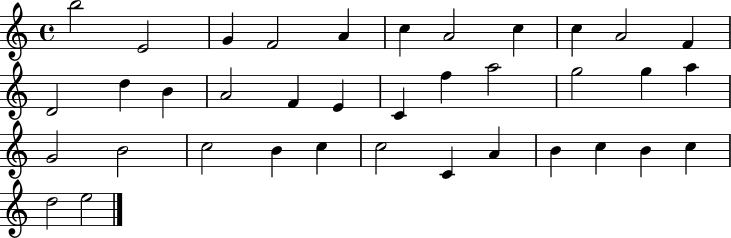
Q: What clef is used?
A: treble